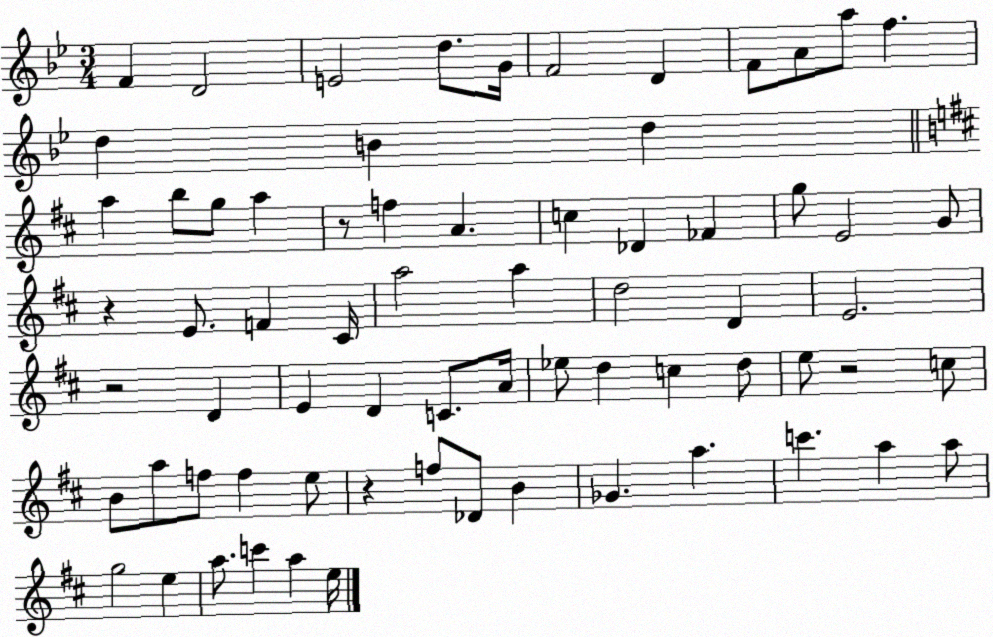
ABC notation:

X:1
T:
M:3/4
L:1/8
K:Bb
F2 D4 | =E4 d3/2 G/2 | F4 D2 | F A a f3 |
d2 =B2 d2 ||
K:D
a2 b g a2 | z =f2 A3 | =c2 _D2 _F2 | g E4 G |
z2 E3/2 =F2 C/2 | a4 a2 | d4 D2 | E6 |
z4 D2 | E2 D2 =C3/2 A/2 | _e d2 =c2 d | e z4 =c |
B a =f =f2 e | z2 =f _D B2 | _G3 a3 | =c'3 a2 a |
g4 e2 | a3/2 =c'2 a2 e/2 |]